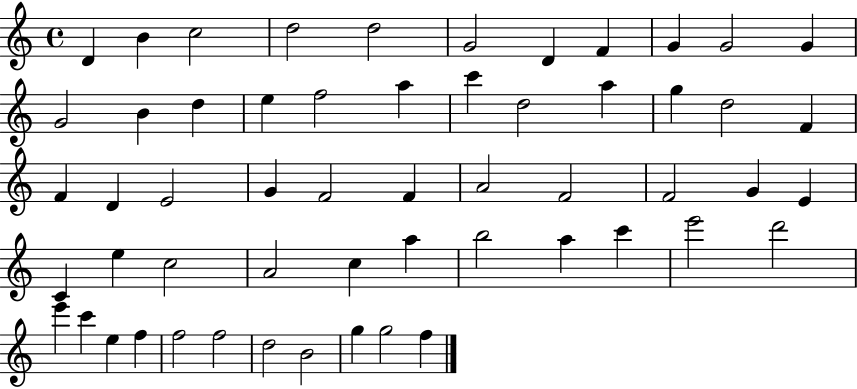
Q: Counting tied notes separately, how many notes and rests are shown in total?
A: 56